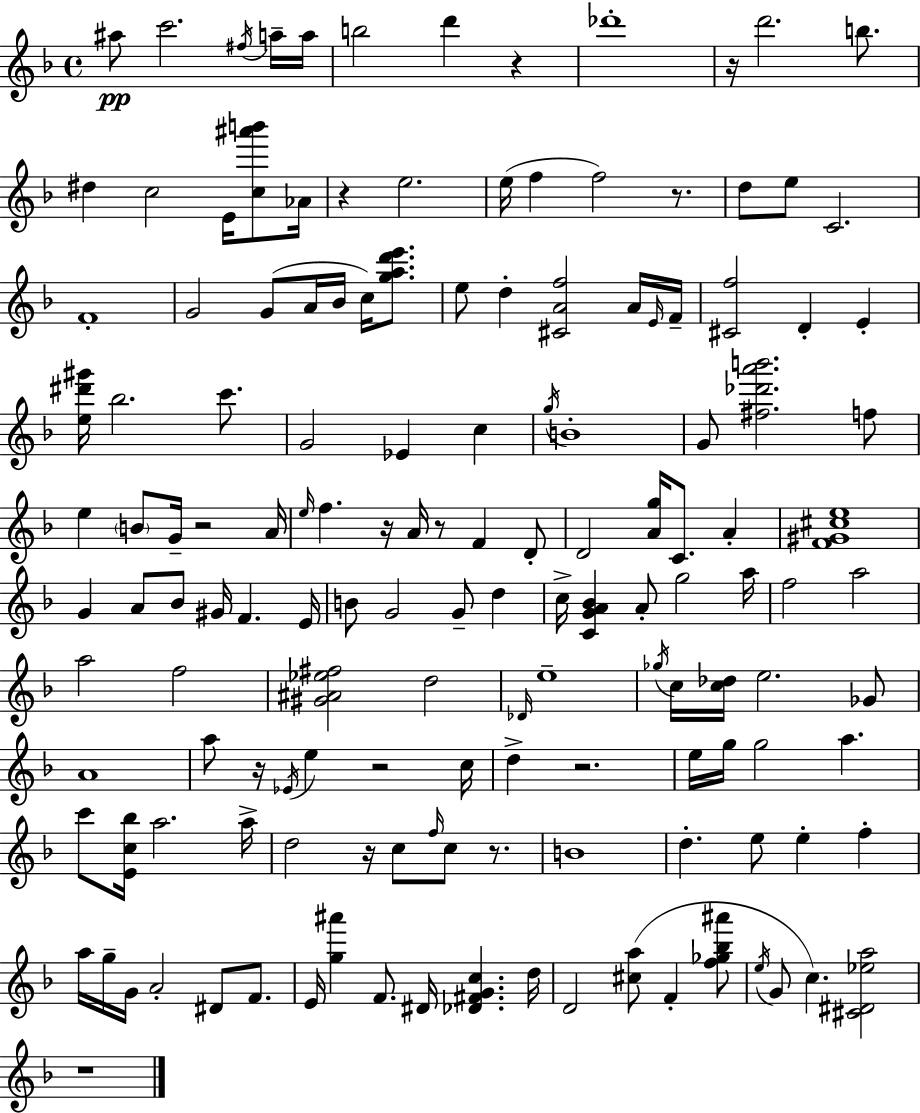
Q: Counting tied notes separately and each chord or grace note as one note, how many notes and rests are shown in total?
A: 147